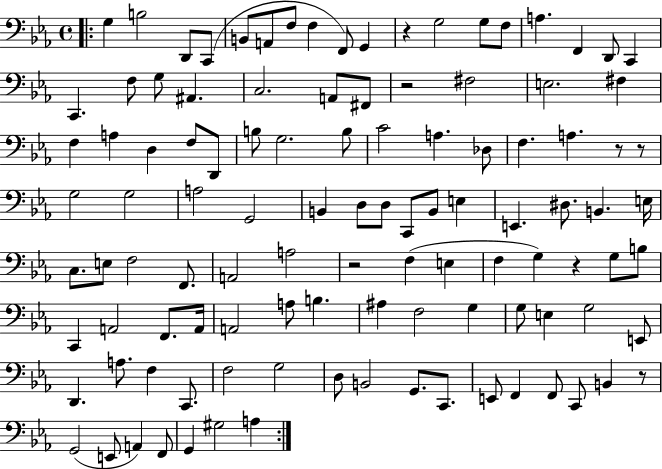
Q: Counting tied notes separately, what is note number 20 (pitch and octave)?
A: G3